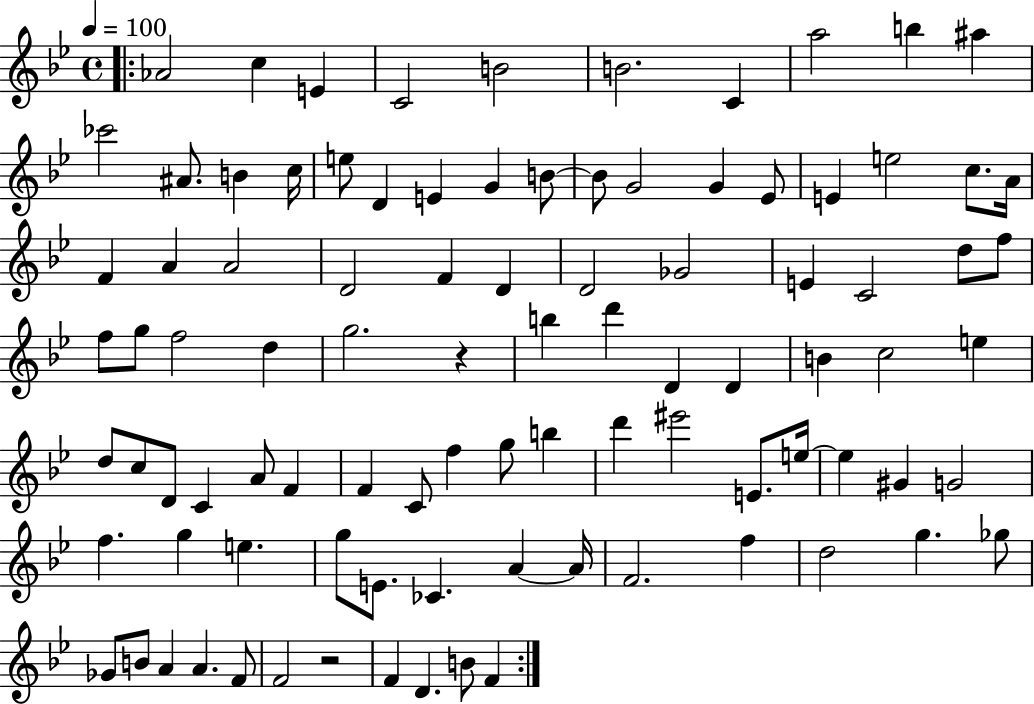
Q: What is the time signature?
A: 4/4